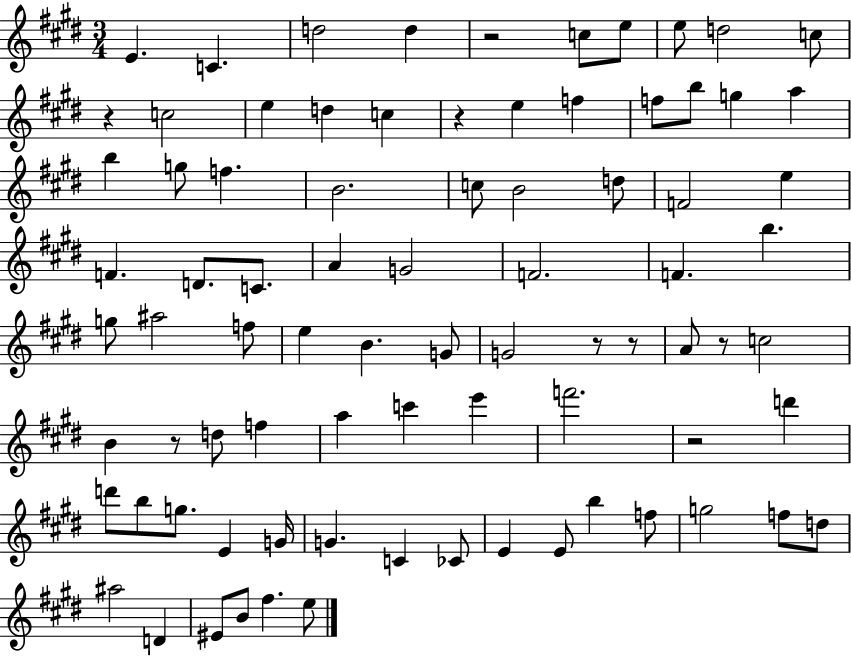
E4/q. C4/q. D5/h D5/q R/h C5/e E5/e E5/e D5/h C5/e R/q C5/h E5/q D5/q C5/q R/q E5/q F5/q F5/e B5/e G5/q A5/q B5/q G5/e F5/q. B4/h. C5/e B4/h D5/e F4/h E5/q F4/q. D4/e. C4/e. A4/q G4/h F4/h. F4/q. B5/q. G5/e A#5/h F5/e E5/q B4/q. G4/e G4/h R/e R/e A4/e R/e C5/h B4/q R/e D5/e F5/q A5/q C6/q E6/q F6/h. R/h D6/q D6/e B5/e G5/e. E4/q G4/s G4/q. C4/q Cb4/e E4/q E4/e B5/q F5/e G5/h F5/e D5/e A#5/h D4/q E#4/e B4/e F#5/q. E5/e